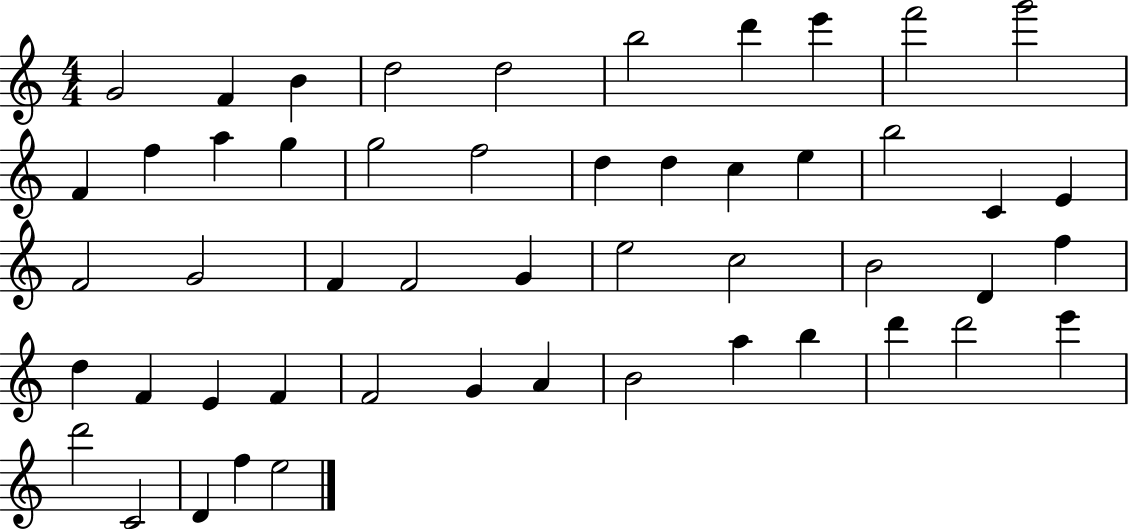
G4/h F4/q B4/q D5/h D5/h B5/h D6/q E6/q F6/h G6/h F4/q F5/q A5/q G5/q G5/h F5/h D5/q D5/q C5/q E5/q B5/h C4/q E4/q F4/h G4/h F4/q F4/h G4/q E5/h C5/h B4/h D4/q F5/q D5/q F4/q E4/q F4/q F4/h G4/q A4/q B4/h A5/q B5/q D6/q D6/h E6/q D6/h C4/h D4/q F5/q E5/h